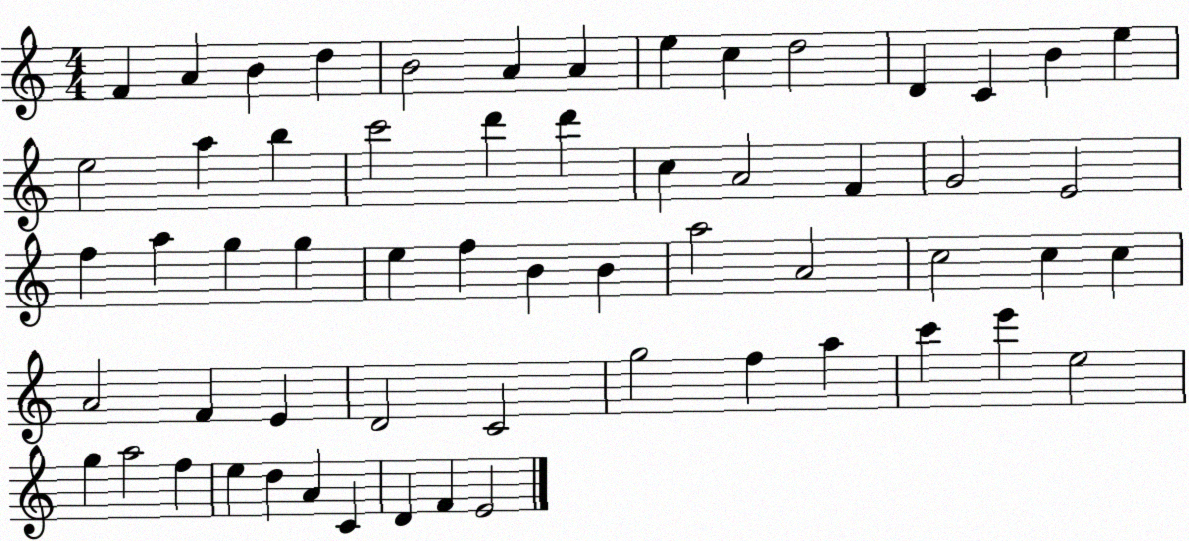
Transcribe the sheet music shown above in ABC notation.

X:1
T:
M:4/4
L:1/8
K:C
F2 A2 B2 d2 | B4 A2 A2 | e2 c2 d4 | D2 C2 B2 e2 |
e4 a2 b2 | c'4 d'2 d'2 | c2 A4 F2 | G4 E4 |
f2 a2 g2 g2 | e2 f2 B2 B2 | a4 A4 | c4 c2 c2 |
A4 F2 E2 | D4 C4 | g4 f2 a2 | c'2 e'2 e4 |
g2 a4 f2 | e2 d2 A2 C2 | D2 F2 E4 |]